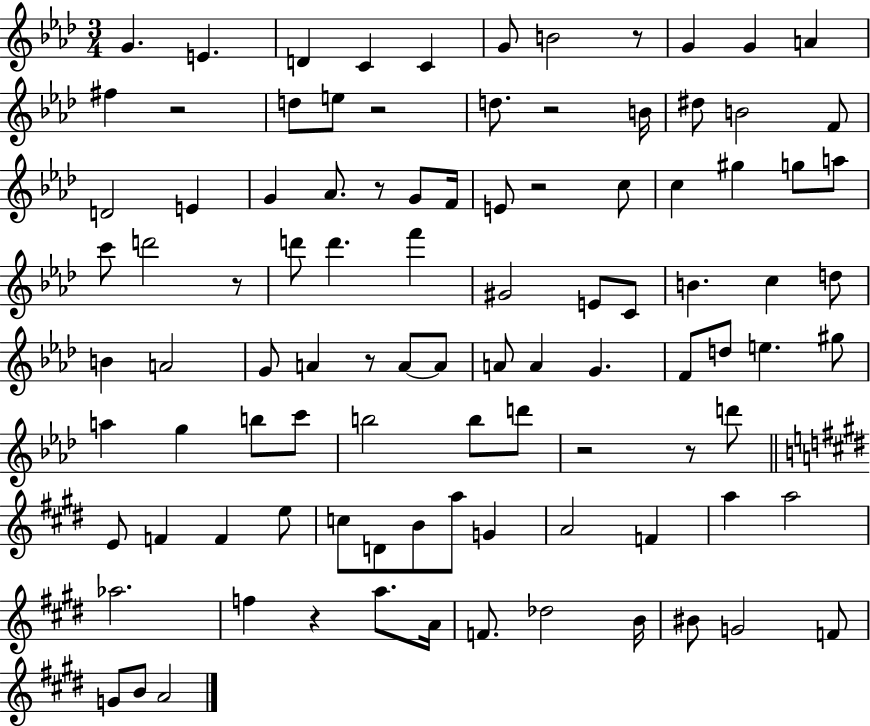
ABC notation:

X:1
T:
M:3/4
L:1/8
K:Ab
G3 =E3 | =D2 C2 C2 | G =B4 z | G2 G2 =A2 |
^f2 z4 | =d =e z4 | =d3/2 z4 =B/2 | ^d =B4 F |
=D4 =E2 | G2 A3/2 z G F/2 | =E z4 c | c2 ^g2 =g =a |
c' =d'4 z | =d' =d'3 f'2 | ^G4 =E C | =B3 c2 =d |
=B2 =A4 | G =A2 z =A- =A | =A =A2 G3 | F =d =e3 ^g |
=a2 g2 =b c' | =b4 =b =d' | z4 z =d' ||
K:E
E =F2 =F2 e | =c =D B a =G2 | A4 =F2 | a2 a4 |
_a6 | =f2 z2 a3/2 A/2 | =F3/2 _d4 B/2 | ^B =G4 =F |
=G B A4 |]